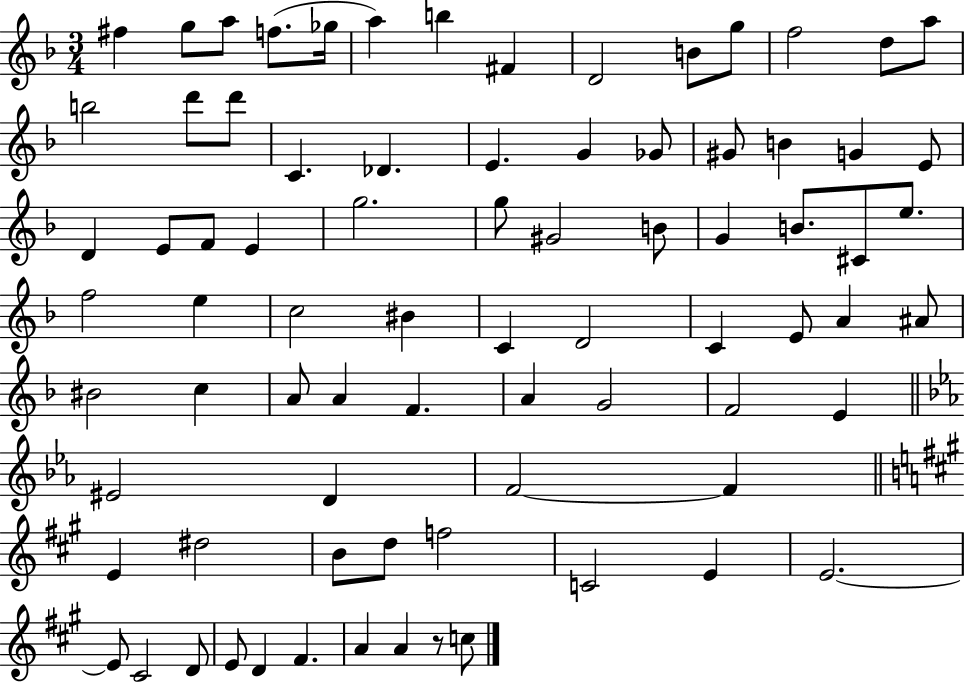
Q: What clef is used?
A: treble